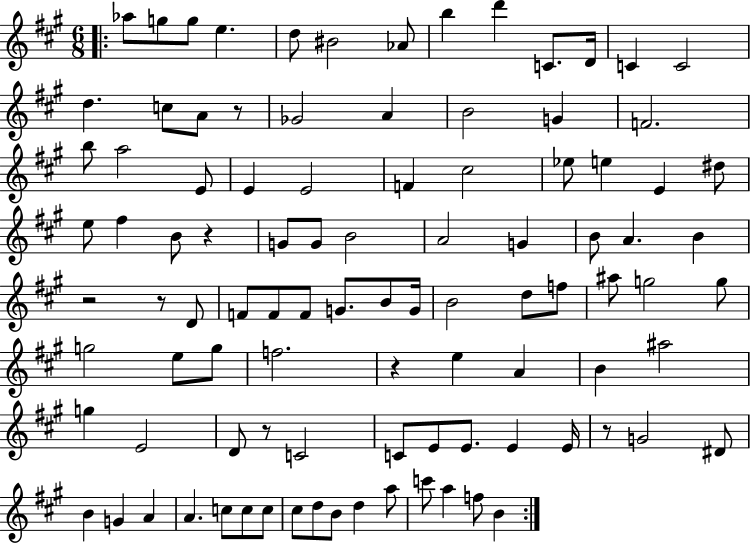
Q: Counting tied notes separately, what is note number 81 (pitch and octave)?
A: C5